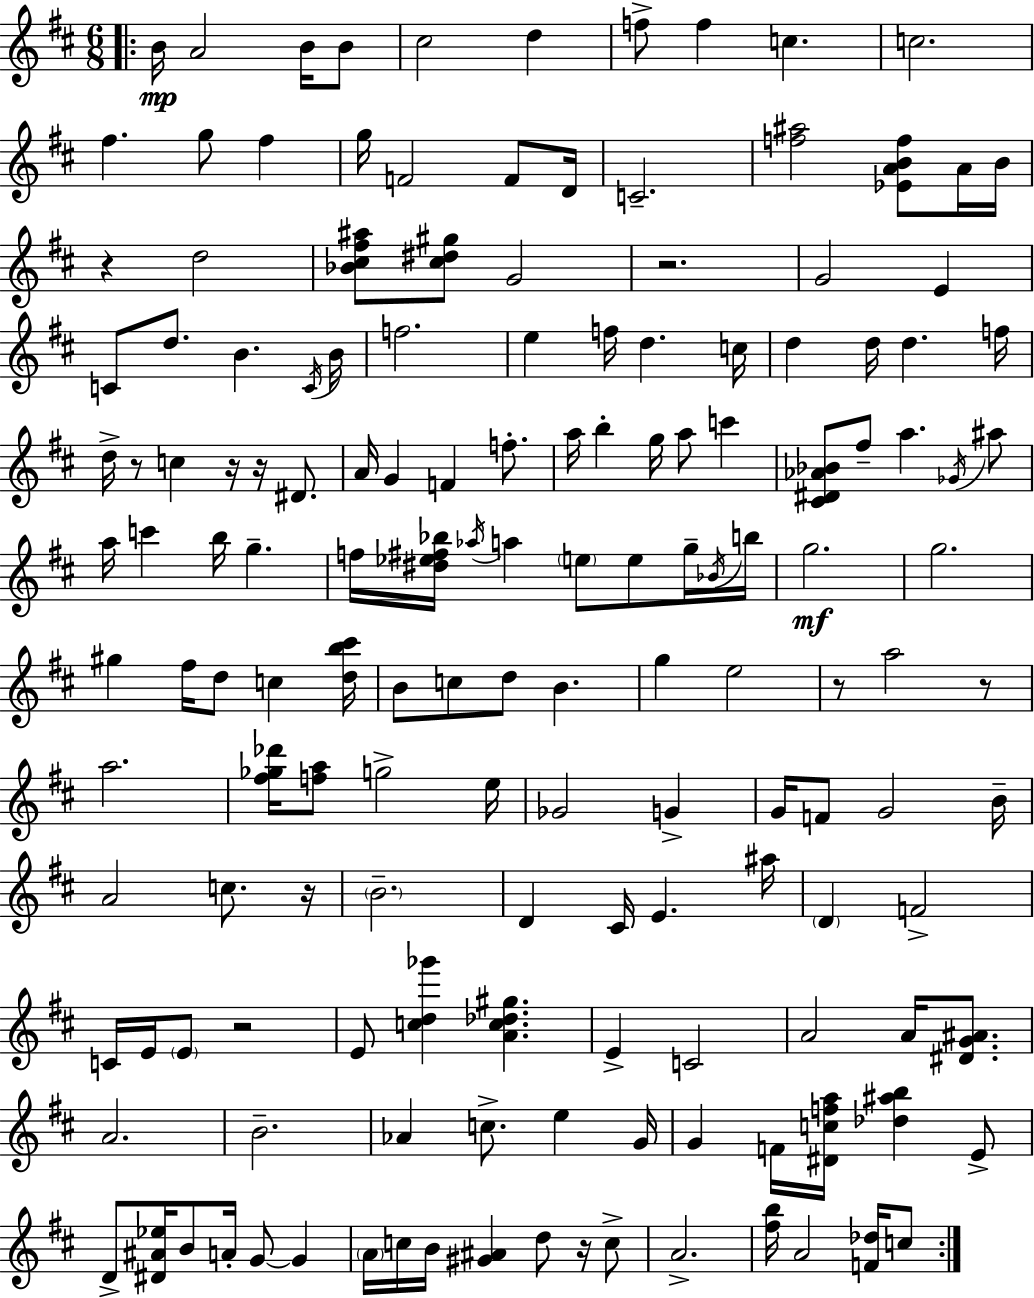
X:1
T:
M:6/8
L:1/8
K:D
|: !mp!B/2 A4 B/2 B | c4 d2 | !accent!=f =f2 =c3 | =c6 |
f3 g f2 | g/2 =F4 =F D/2 | !tenuto!=C6 | [=f^a]4 [_E=AB=f] =A/2 B/2 |
z2 d4 | [_Bcf^a] [c^d^g] =G4 | z6 | G4 E2 |
=C d3/2 B3 {/=C/2} B/2 | =f6 | e2 =f/2 d3 =c/2 | d2 d/2 d3 =f/2 |
!accent!d/2 z =c2 z/2 z/2 ^D3/2 | A/2 G2 =F2 .=f3/2 | a/2 .b2 g/2 a =c'2 | [C^D_A_B] !tenuto!f =a3 {/_G/2} ^a |
a/2 =c'2 b/2 !tenuto!g3 | =f/2 [^d_e^f_b]/2 {/_a/2} =a2 =e =e !tenuto!g/2 {/_B/2} =b/2 | !mf!g6 | g6 |
^g2 f/2 d =c2 [db^c']/2 | B =c d B3 | g2 e4 | z a4 z |
a6 | [f_g_d']/2 [=fa] !accent!=g4 e/2 | _G4 !accent!=G2 | G/2 =F G4 !tenuto!B/2 |
A4 =c3/2 z/2 | !tenuto!B6 | D2 C/2 E3 ^a/2 | D2 !accent!=F4 |
=C/2 E/2 E z4 | E [=cd_g']2 [A=c_d^g]3 | !accent!E2 =C4 | A4 A/2 [^DG^A]3/2 |
A6 | !tenuto!B6 | _A2 !accent!=c3/2 e2 G/2 | G2 =F/2 [^D=c=fa]/2 [_d^ab]2 !accent!E |
!accent!D [^D^A_e]/2 B .=A/2 G- G2 | A/2 =c/2 B/2 [^G^A]2 d z/2 !accent!=c | !accent!A6 | [fb]/2 A4 [=F_d]/2 =c :|